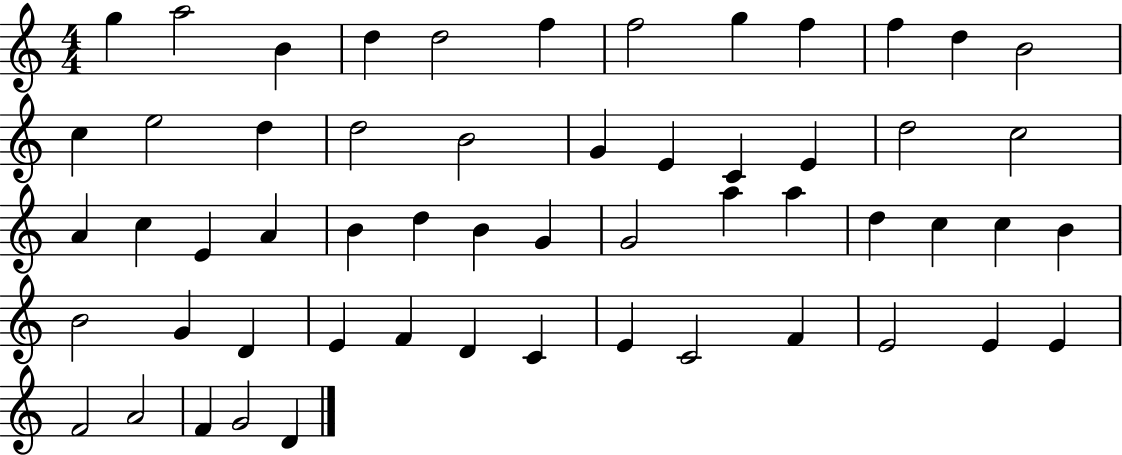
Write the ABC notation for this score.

X:1
T:
M:4/4
L:1/8
K:C
g2 a4 B2 | d2 d4 f2 | f4 g2 f2 | f2 d2 B4 |
c2 e4 d2 | d4 B4 | G2 E2 C2 E2 | d4 c4 |
A2 c2 E2 A2 | B2 d2 B2 G2 | G4 a2 a2 | d2 c2 c2 B2 |
B4 G2 D2 | E2 F2 D2 C2 | E2 C4 F2 | E4 E2 E2 |
F4 A4 | F2 G4 D2 |]